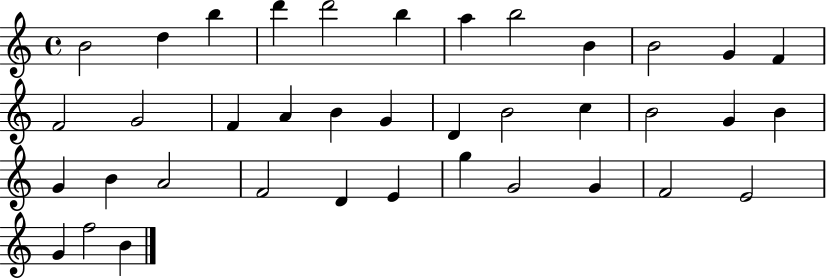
{
  \clef treble
  \time 4/4
  \defaultTimeSignature
  \key c \major
  b'2 d''4 b''4 | d'''4 d'''2 b''4 | a''4 b''2 b'4 | b'2 g'4 f'4 | \break f'2 g'2 | f'4 a'4 b'4 g'4 | d'4 b'2 c''4 | b'2 g'4 b'4 | \break g'4 b'4 a'2 | f'2 d'4 e'4 | g''4 g'2 g'4 | f'2 e'2 | \break g'4 f''2 b'4 | \bar "|."
}